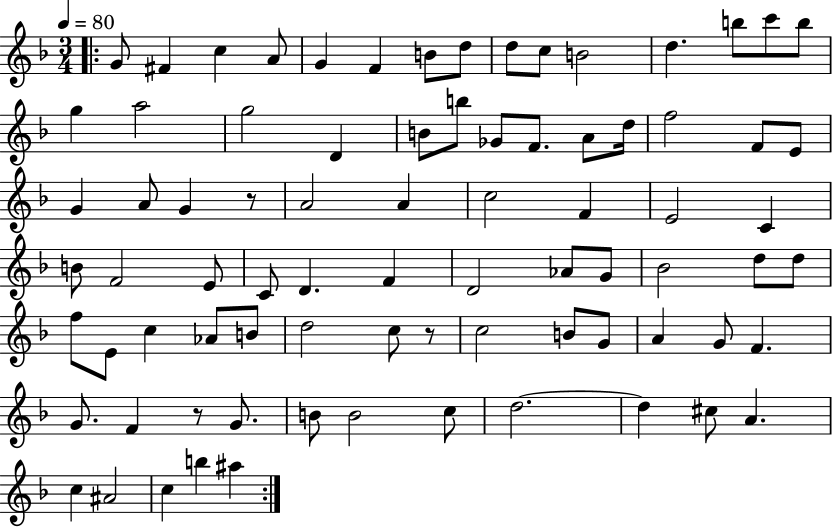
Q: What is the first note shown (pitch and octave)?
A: G4